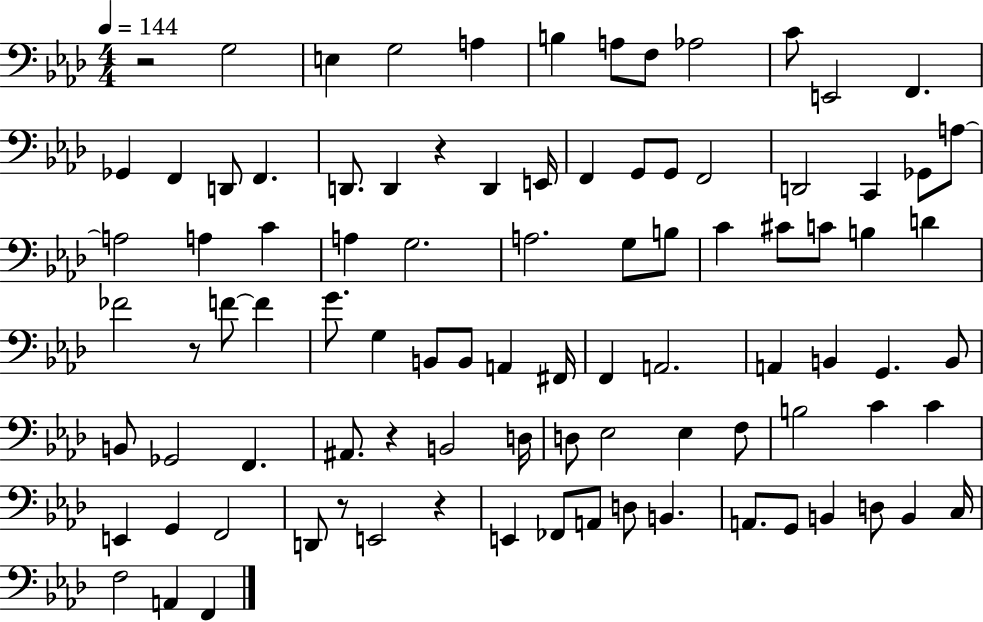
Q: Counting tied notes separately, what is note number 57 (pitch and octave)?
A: Gb2